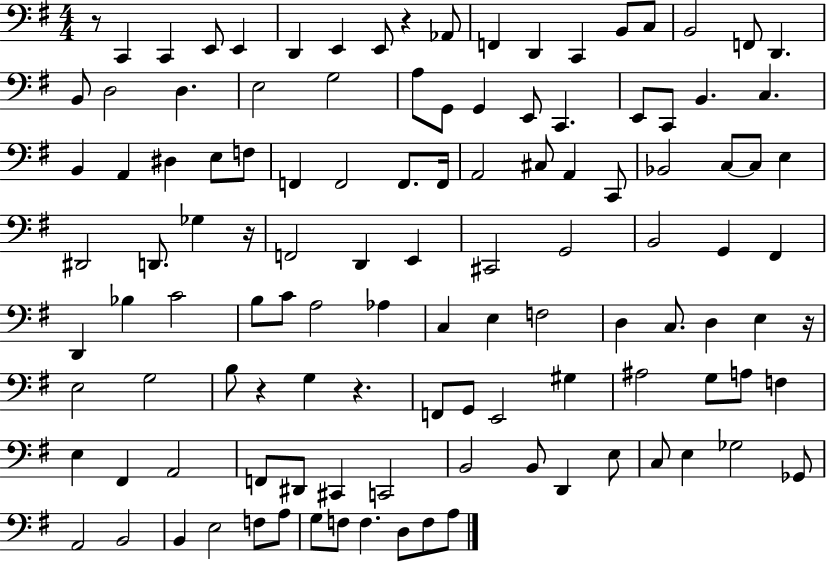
R/e C2/q C2/q E2/e E2/q D2/q E2/q E2/e R/q Ab2/e F2/q D2/q C2/q B2/e C3/e B2/h F2/e D2/q. B2/e D3/h D3/q. E3/h G3/h A3/e G2/e G2/q E2/e C2/q. E2/e C2/e B2/q. C3/q. B2/q A2/q D#3/q E3/e F3/e F2/q F2/h F2/e. F2/s A2/h C#3/e A2/q C2/e Bb2/h C3/e C3/e E3/q D#2/h D2/e. Gb3/q R/s F2/h D2/q E2/q C#2/h G2/h B2/h G2/q F#2/q D2/q Bb3/q C4/h B3/e C4/e A3/h Ab3/q C3/q E3/q F3/h D3/q C3/e. D3/q E3/q R/s E3/h G3/h B3/e R/q G3/q R/q. F2/e G2/e E2/h G#3/q A#3/h G3/e A3/e F3/q E3/q F#2/q A2/h F2/e D#2/e C#2/q C2/h B2/h B2/e D2/q E3/e C3/e E3/q Gb3/h Gb2/e A2/h B2/h B2/q E3/h F3/e A3/e G3/e F3/e F3/q. D3/e F3/e A3/e